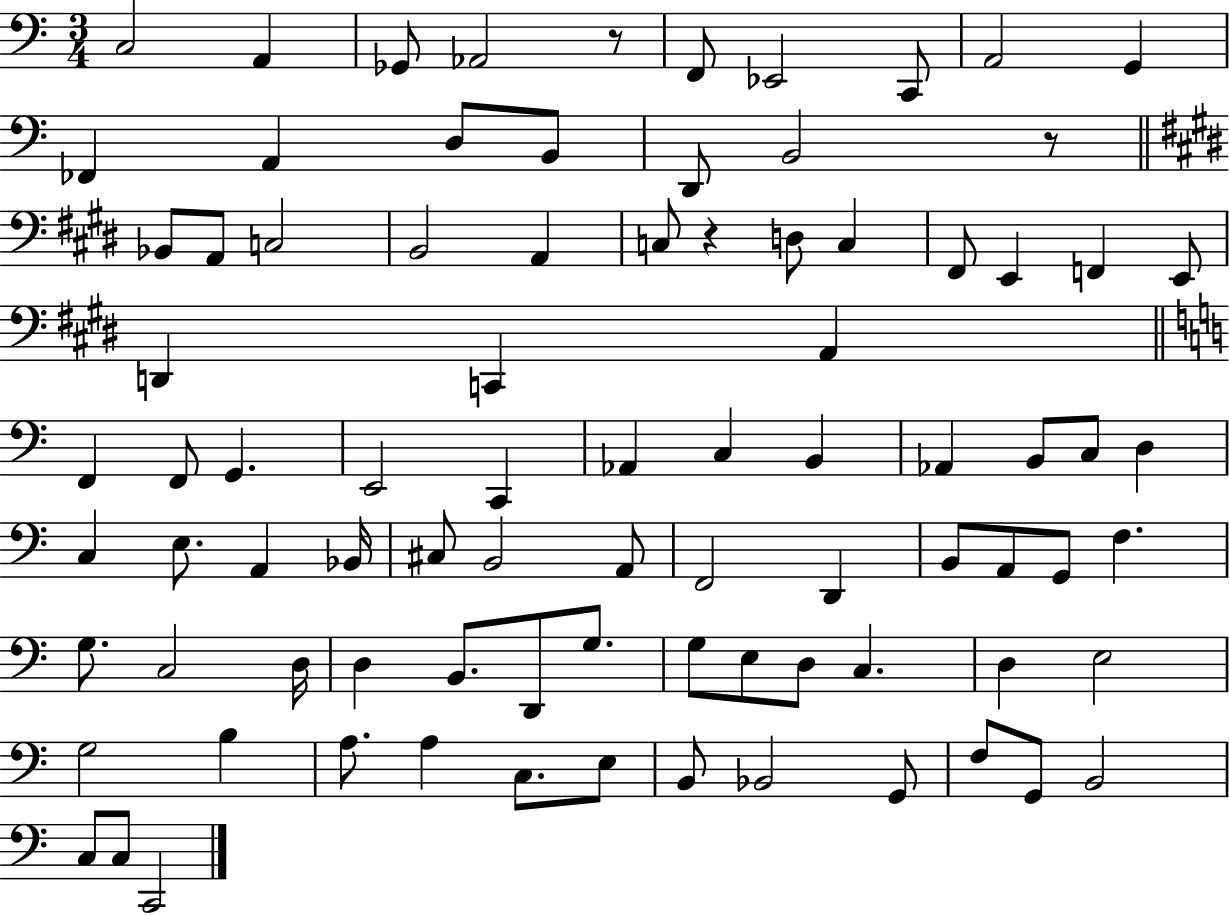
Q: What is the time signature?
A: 3/4